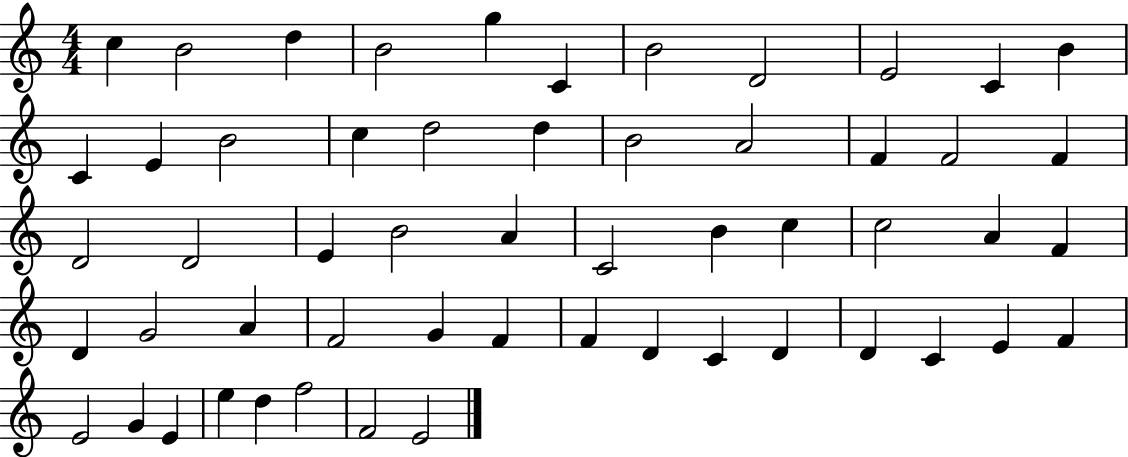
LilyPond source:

{
  \clef treble
  \numericTimeSignature
  \time 4/4
  \key c \major
  c''4 b'2 d''4 | b'2 g''4 c'4 | b'2 d'2 | e'2 c'4 b'4 | \break c'4 e'4 b'2 | c''4 d''2 d''4 | b'2 a'2 | f'4 f'2 f'4 | \break d'2 d'2 | e'4 b'2 a'4 | c'2 b'4 c''4 | c''2 a'4 f'4 | \break d'4 g'2 a'4 | f'2 g'4 f'4 | f'4 d'4 c'4 d'4 | d'4 c'4 e'4 f'4 | \break e'2 g'4 e'4 | e''4 d''4 f''2 | f'2 e'2 | \bar "|."
}